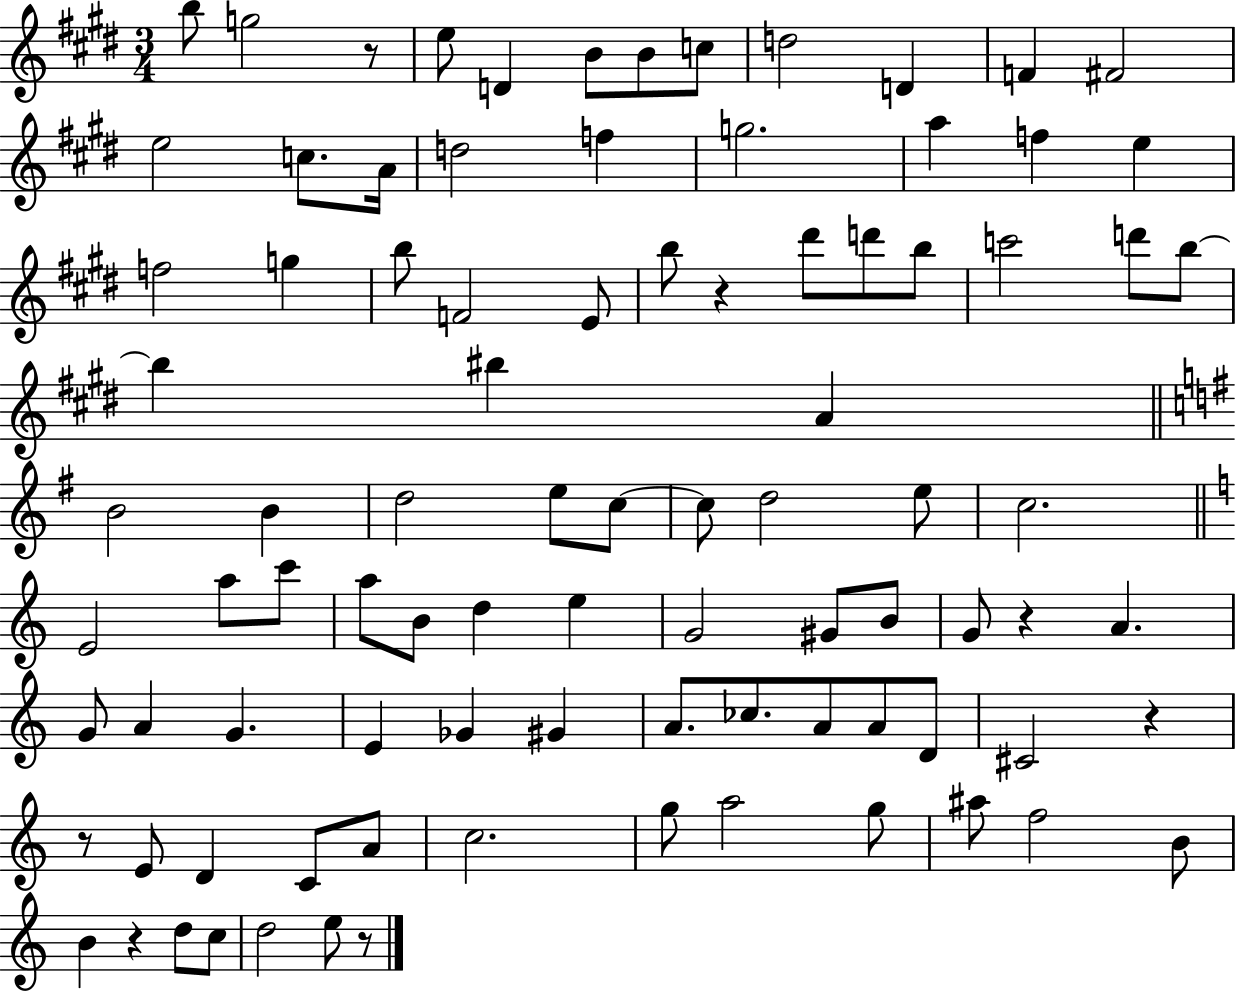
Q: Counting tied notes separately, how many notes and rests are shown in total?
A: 91